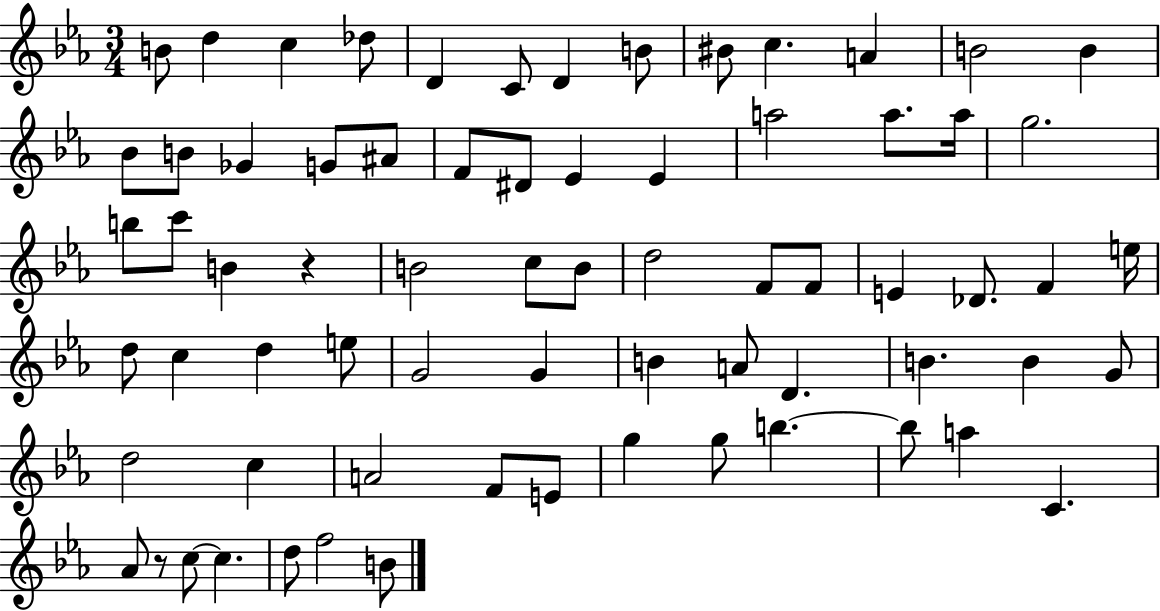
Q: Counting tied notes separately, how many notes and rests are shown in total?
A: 70